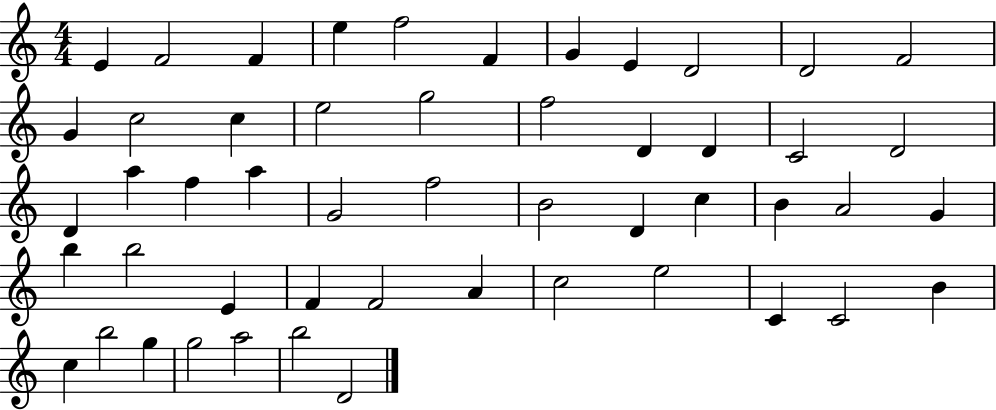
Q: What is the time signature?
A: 4/4